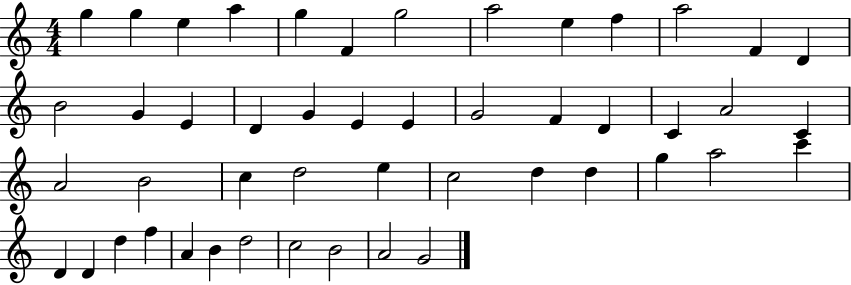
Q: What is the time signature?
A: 4/4